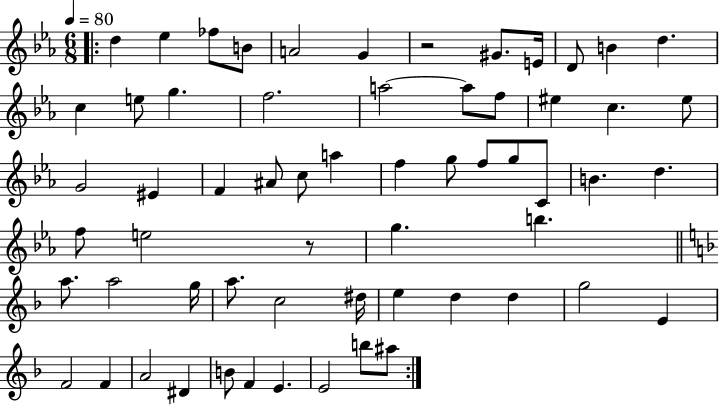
{
  \clef treble
  \numericTimeSignature
  \time 6/8
  \key ees \major
  \tempo 4 = 80
  \repeat volta 2 { \bar ".|:" d''4 ees''4 fes''8 b'8 | a'2 g'4 | r2 gis'8. e'16 | d'8 b'4 d''4. | \break c''4 e''8 g''4. | f''2. | a''2~ a''8 f''8 | eis''4 c''4. eis''8 | \break g'2 eis'4 | f'4 ais'8 c''8 a''4 | f''4 g''8 f''8 g''8 c'8 | b'4. d''4. | \break f''8 e''2 r8 | g''4. b''4. | \bar "||" \break \key f \major a''8. a''2 g''16 | a''8. c''2 dis''16 | e''4 d''4 d''4 | g''2 e'4 | \break f'2 f'4 | a'2 dis'4 | b'8 f'4 e'4. | e'2 b''8 ais''8 | \break }
}